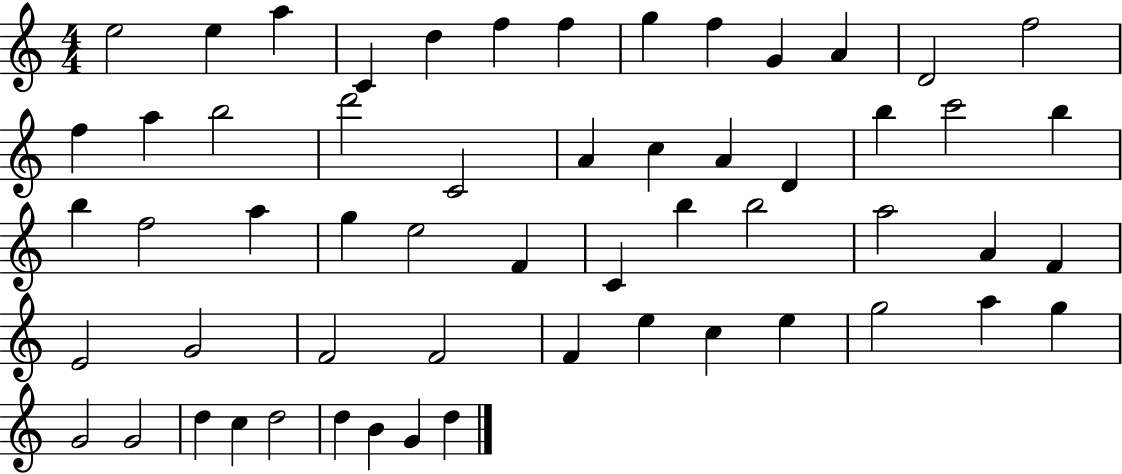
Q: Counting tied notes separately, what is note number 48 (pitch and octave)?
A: G5